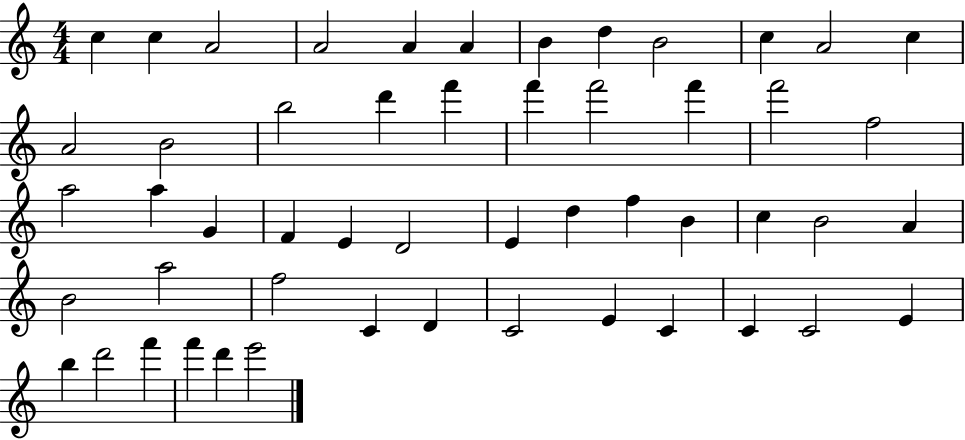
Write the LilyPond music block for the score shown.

{
  \clef treble
  \numericTimeSignature
  \time 4/4
  \key c \major
  c''4 c''4 a'2 | a'2 a'4 a'4 | b'4 d''4 b'2 | c''4 a'2 c''4 | \break a'2 b'2 | b''2 d'''4 f'''4 | f'''4 f'''2 f'''4 | f'''2 f''2 | \break a''2 a''4 g'4 | f'4 e'4 d'2 | e'4 d''4 f''4 b'4 | c''4 b'2 a'4 | \break b'2 a''2 | f''2 c'4 d'4 | c'2 e'4 c'4 | c'4 c'2 e'4 | \break b''4 d'''2 f'''4 | f'''4 d'''4 e'''2 | \bar "|."
}